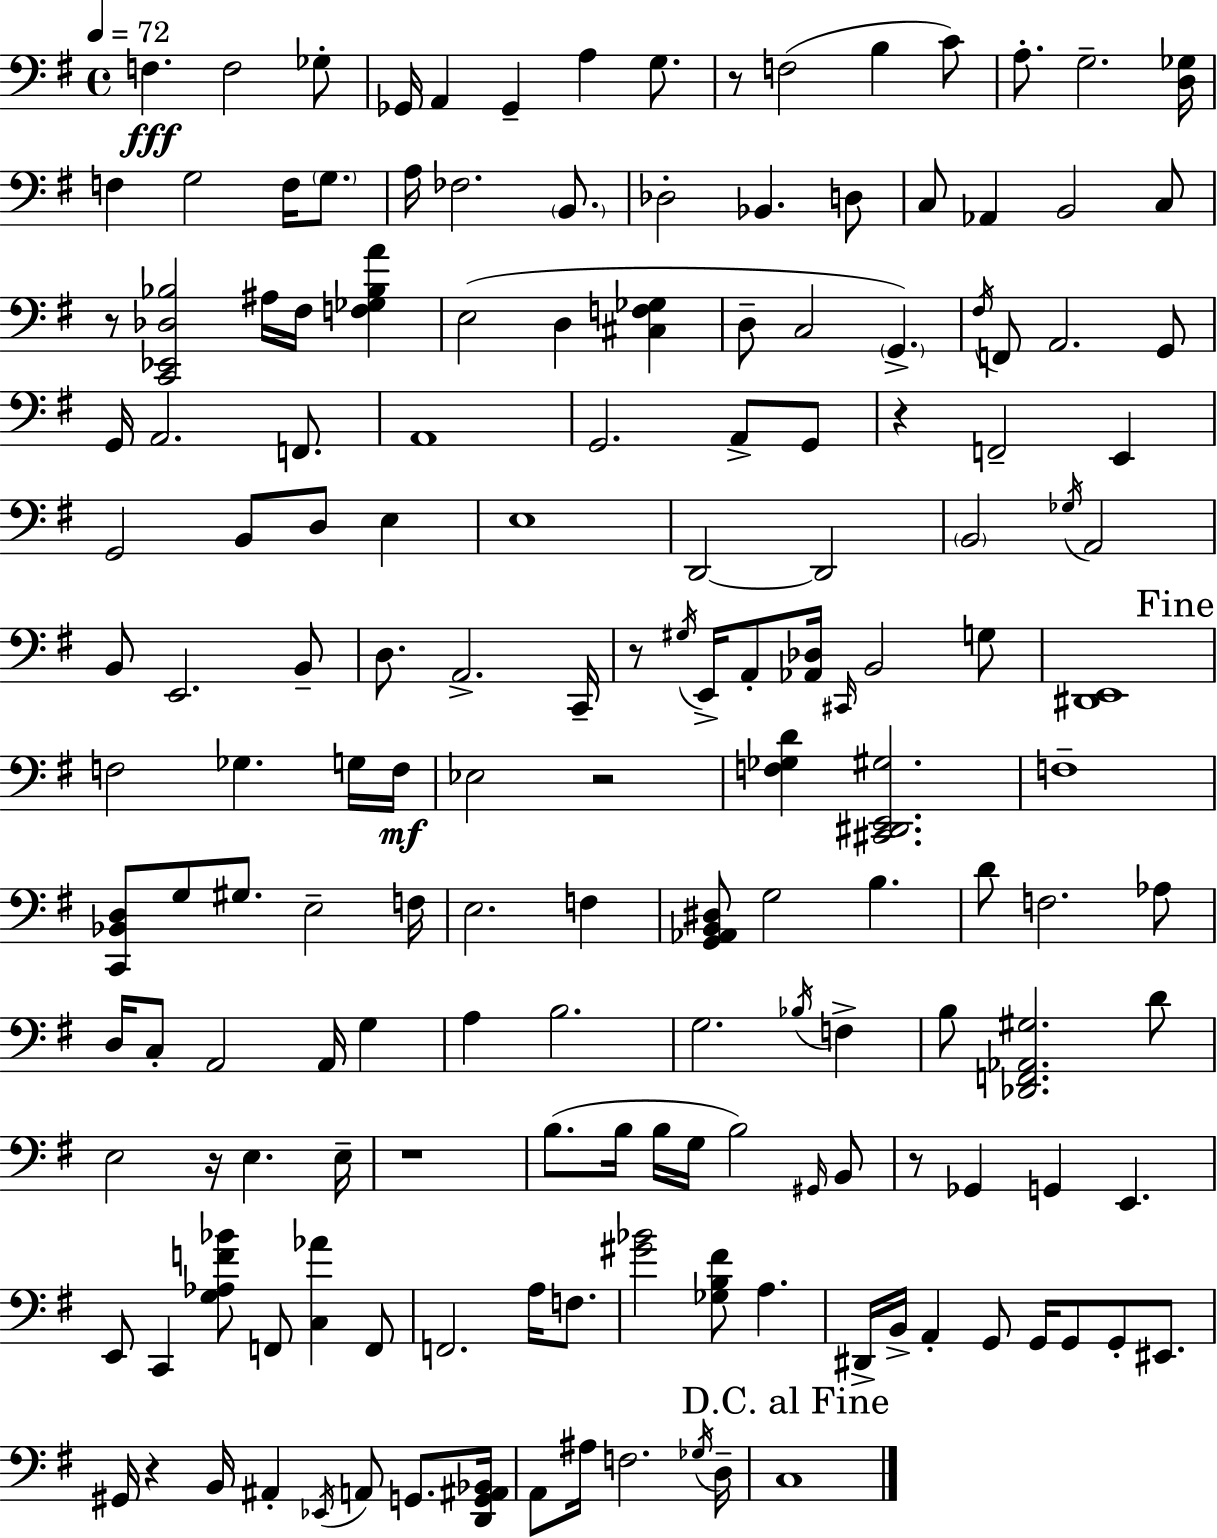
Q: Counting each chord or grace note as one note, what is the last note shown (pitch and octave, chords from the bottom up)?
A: C3